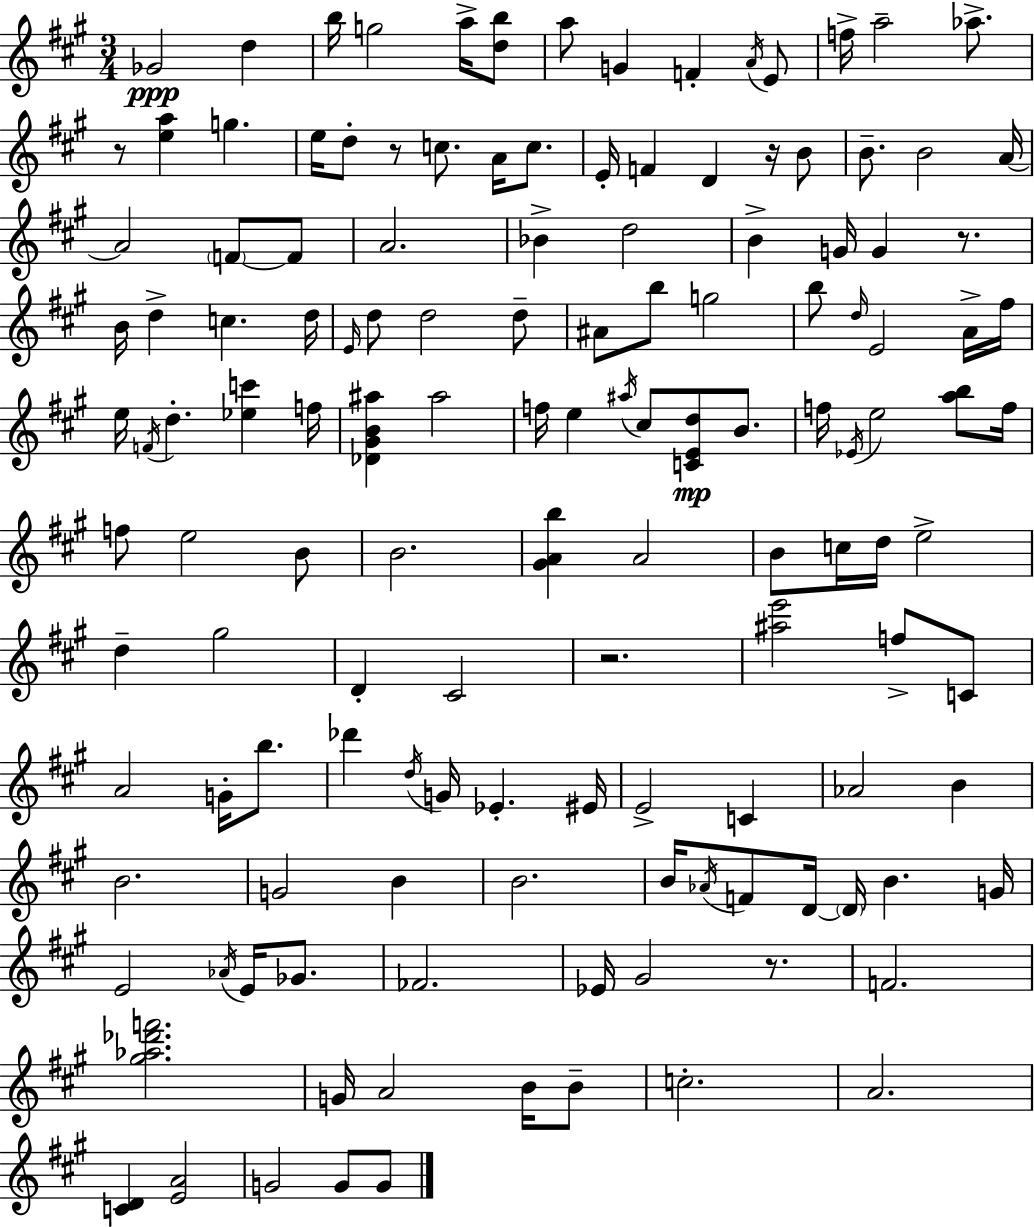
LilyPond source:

{
  \clef treble
  \numericTimeSignature
  \time 3/4
  \key a \major
  ges'2\ppp d''4 | b''16 g''2 a''16-> <d'' b''>8 | a''8 g'4 f'4-. \acciaccatura { a'16 } e'8 | f''16-> a''2-- aes''8.-> | \break r8 <e'' a''>4 g''4. | e''16 d''8-. r8 c''8. a'16 c''8. | e'16-. f'4 d'4 r16 b'8 | b'8.-- b'2 a'16~ | \break a'2 \parenthesize f'8~ f'8 | a'2. | bes'4-> d''2 | b'4-> g'16 g'4 r8. | \break b'16 d''4-> c''4. d''16 | \grace { e'16 } d''8 d''2 d''8-- | ais'8 b''8 g''2 | b''8 \grace { d''16 } e'2 a'16-> fis''16 | \break e''16 \acciaccatura { f'16 } d''4.-. <ees'' c'''>4 f''16 | <des' gis' b' ais''>4 ais''2 | f''16 e''4 \acciaccatura { ais''16 } cis''8 <c' e' d''>8\mp b'8. | f''16 \acciaccatura { ees'16 } e''2 <a'' b''>8 f''16 | \break f''8 e''2 b'8 | b'2. | <gis' a' b''>4 a'2 | b'8 c''16 d''16 e''2-> | \break d''4-- gis''2 | d'4-. cis'2 | r2. | <ais'' e'''>2 f''8-> c'8 | \break a'2 g'16-. b''8. | des'''4 \acciaccatura { d''16 } g'16 ees'4.-. eis'16 | e'2-> c'4 | aes'2 b'4 | \break b'2. | g'2 b'4 | b'2. | b'16 \acciaccatura { aes'16 } f'8 d'16~ \parenthesize d'16 b'4. g'16 | \break e'2 \acciaccatura { aes'16 } e'16 ges'8. | fes'2. | ees'16 gis'2 r8. | f'2. | \break <gis'' aes'' des''' f'''>2. | g'16 a'2 b'16 b'8-- | c''2.-. | a'2. | \break <c' d'>4 <e' a'>2 | g'2 g'8 g'8 | \bar "|."
}